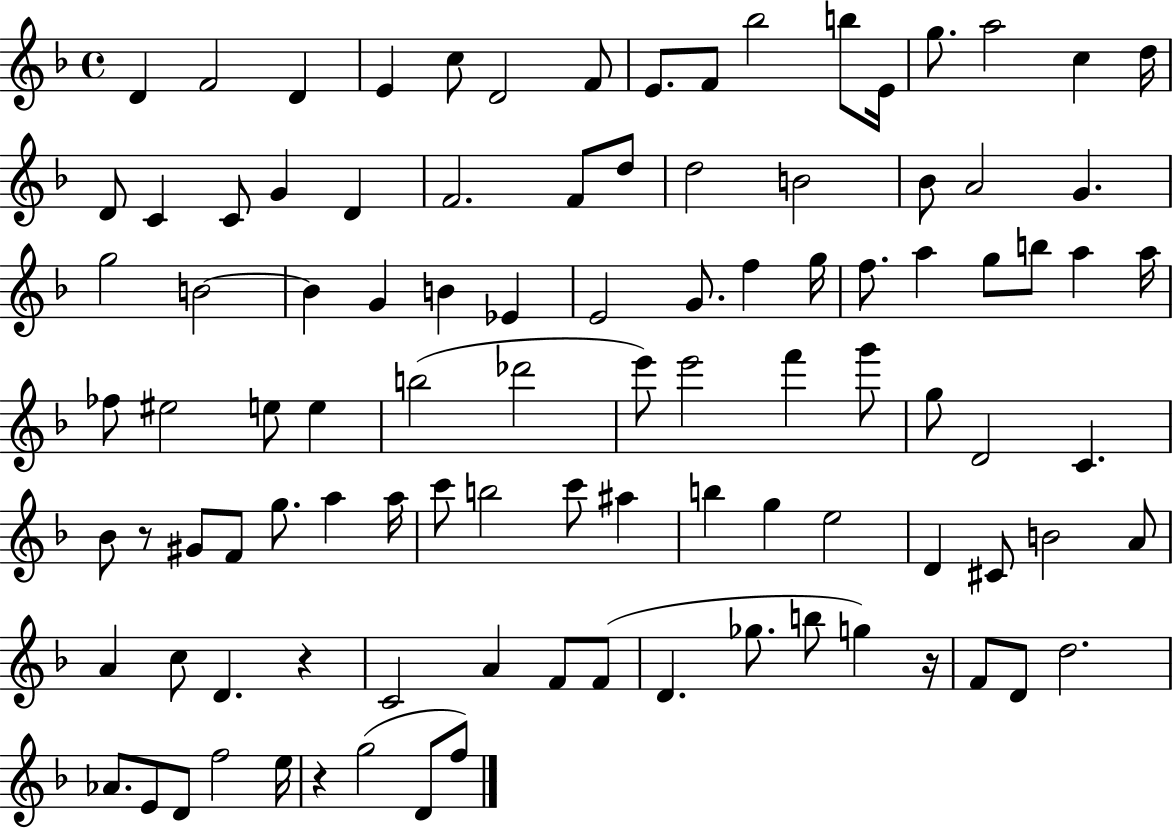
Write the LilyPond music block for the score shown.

{
  \clef treble
  \time 4/4
  \defaultTimeSignature
  \key f \major
  d'4 f'2 d'4 | e'4 c''8 d'2 f'8 | e'8. f'8 bes''2 b''8 e'16 | g''8. a''2 c''4 d''16 | \break d'8 c'4 c'8 g'4 d'4 | f'2. f'8 d''8 | d''2 b'2 | bes'8 a'2 g'4. | \break g''2 b'2~ | b'4 g'4 b'4 ees'4 | e'2 g'8. f''4 g''16 | f''8. a''4 g''8 b''8 a''4 a''16 | \break fes''8 eis''2 e''8 e''4 | b''2( des'''2 | e'''8) e'''2 f'''4 g'''8 | g''8 d'2 c'4. | \break bes'8 r8 gis'8 f'8 g''8. a''4 a''16 | c'''8 b''2 c'''8 ais''4 | b''4 g''4 e''2 | d'4 cis'8 b'2 a'8 | \break a'4 c''8 d'4. r4 | c'2 a'4 f'8 f'8( | d'4. ges''8. b''8 g''4) r16 | f'8 d'8 d''2. | \break aes'8. e'8 d'8 f''2 e''16 | r4 g''2( d'8 f''8) | \bar "|."
}